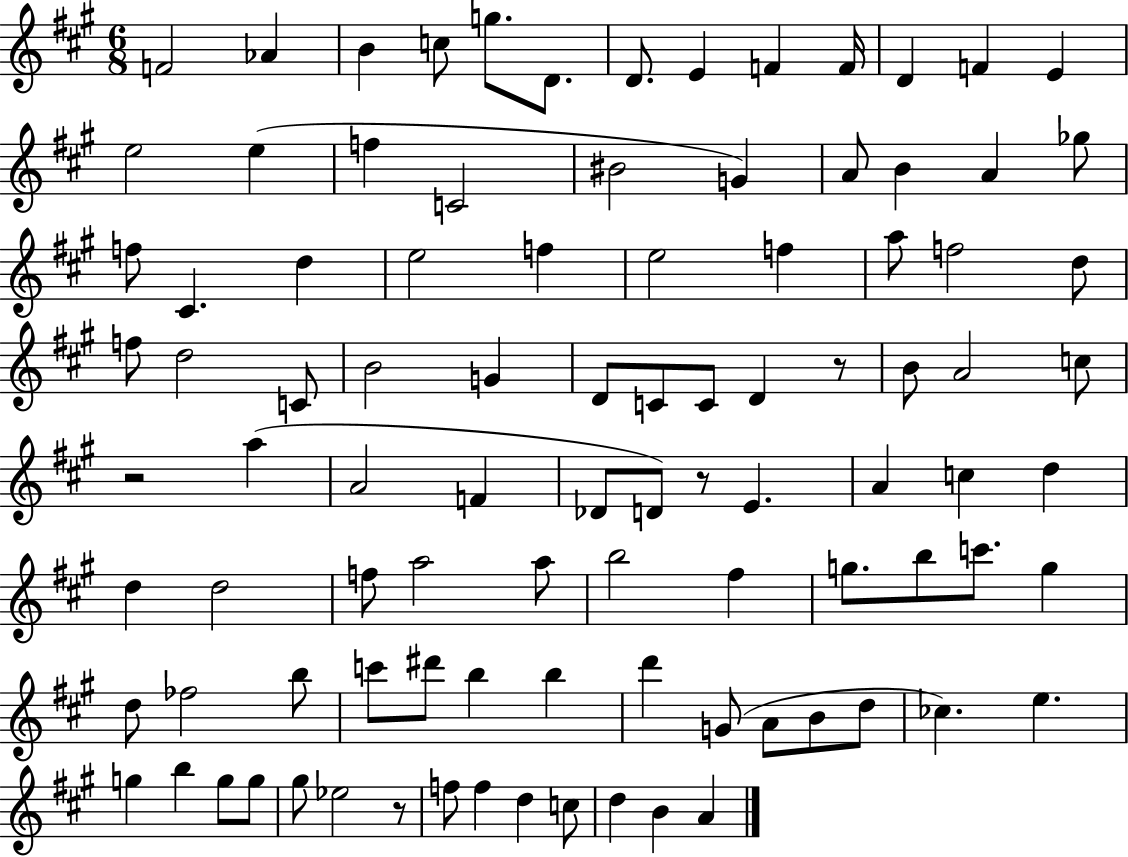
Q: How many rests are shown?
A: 4